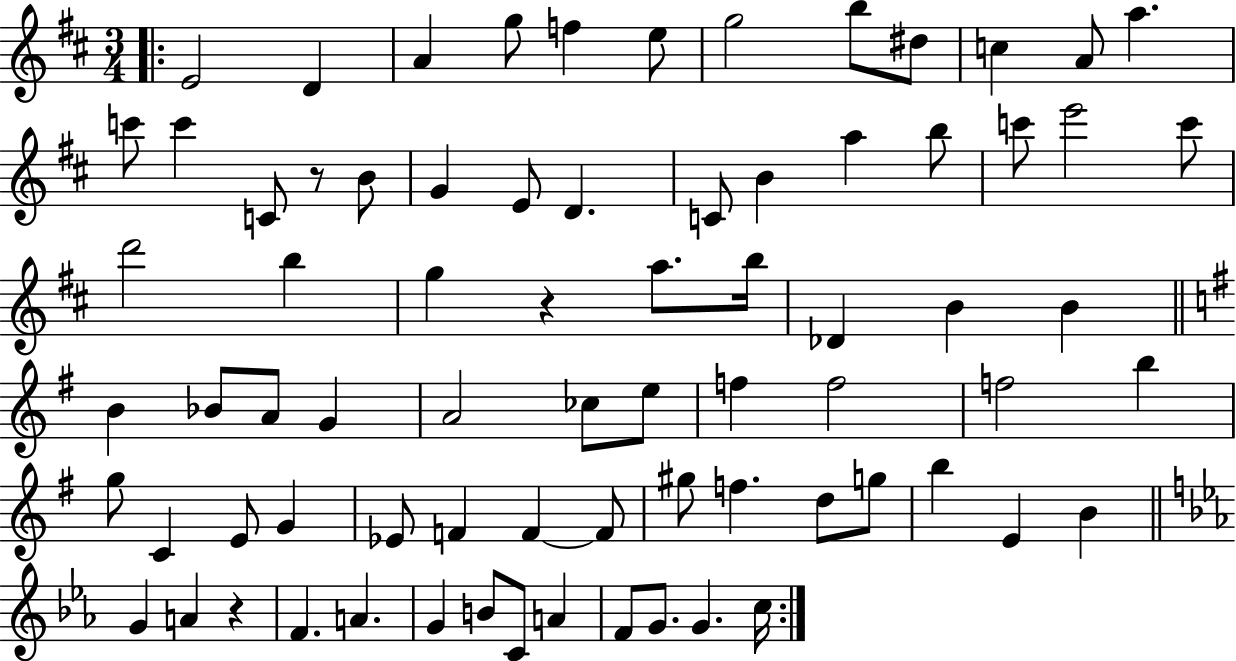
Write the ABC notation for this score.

X:1
T:
M:3/4
L:1/8
K:D
|: E4 D2 | A2 g =f2 e | g4 b ^d | =c2 A a3 |
=c' =c'2 =C z B | G2 E D3 | =C B2 a2 b | =c' e'4 =c' |
d'4 b2 | g2 z2 a3/2 b/2 | _D2 B2 B2 ||
K:G
B2 _B A G2 | A4 _c e | =f2 =f4 | =f4 b2 |
g C2 E G2 | _E =F2 =F2- =F | ^g =f3 d =g | b2 E2 B2 ||
K:Eb
G2 =A2 z2 | F3 =A3 | G2 =B C =A2 | F G3/2 G3 c/2 :|